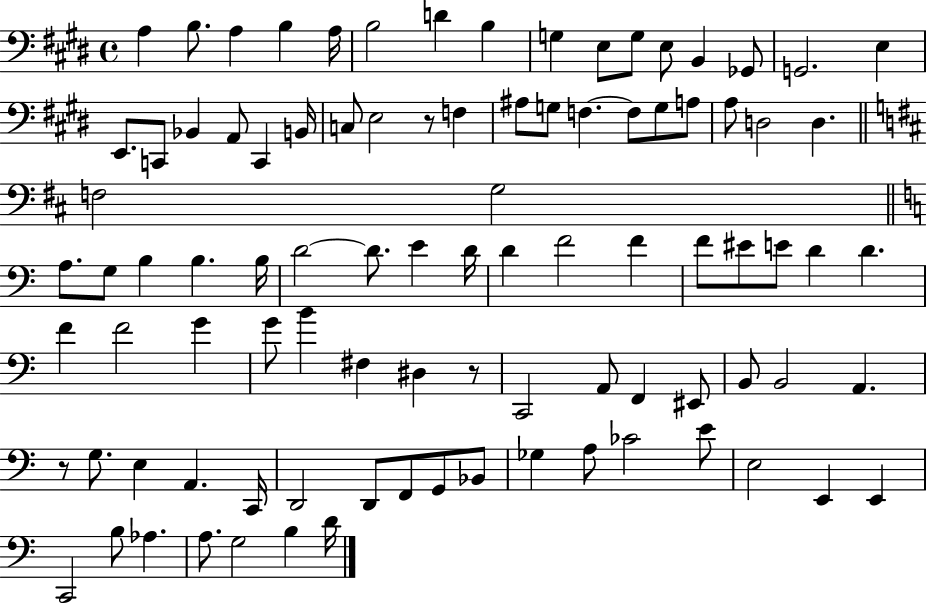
A3/q B3/e. A3/q B3/q A3/s B3/h D4/q B3/q G3/q E3/e G3/e E3/e B2/q Gb2/e G2/h. E3/q E2/e. C2/e Bb2/q A2/e C2/q B2/s C3/e E3/h R/e F3/q A#3/e G3/e F3/q. F3/e G3/e A3/e A3/e D3/h D3/q. F3/h G3/h A3/e. G3/e B3/q B3/q. B3/s D4/h D4/e. E4/q D4/s D4/q F4/h F4/q F4/e E#4/e E4/e D4/q D4/q. F4/q F4/h G4/q G4/e B4/q F#3/q D#3/q R/e C2/h A2/e F2/q E#2/e B2/e B2/h A2/q. R/e G3/e. E3/q A2/q. C2/s D2/h D2/e F2/e G2/e Bb2/e Gb3/q A3/e Cb4/h E4/e E3/h E2/q E2/q C2/h B3/e Ab3/q. A3/e. G3/h B3/q D4/s